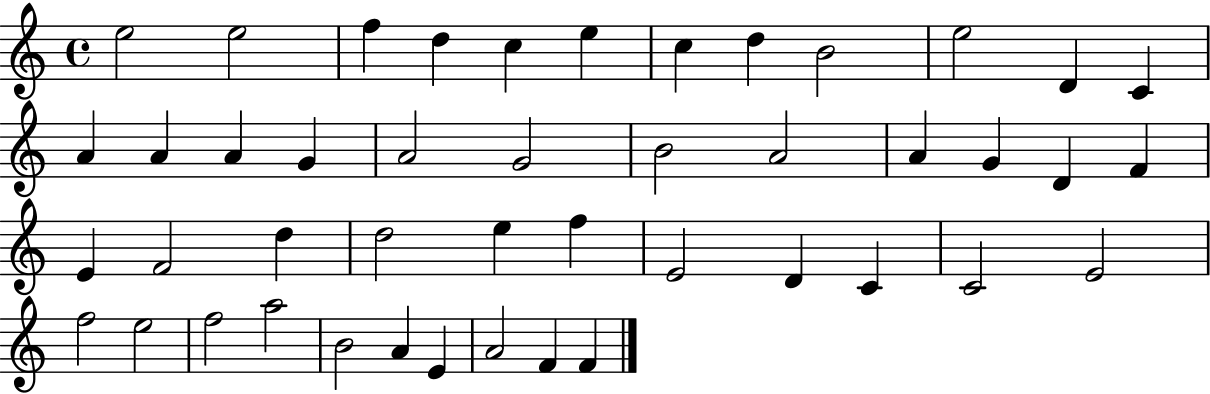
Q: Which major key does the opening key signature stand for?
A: C major